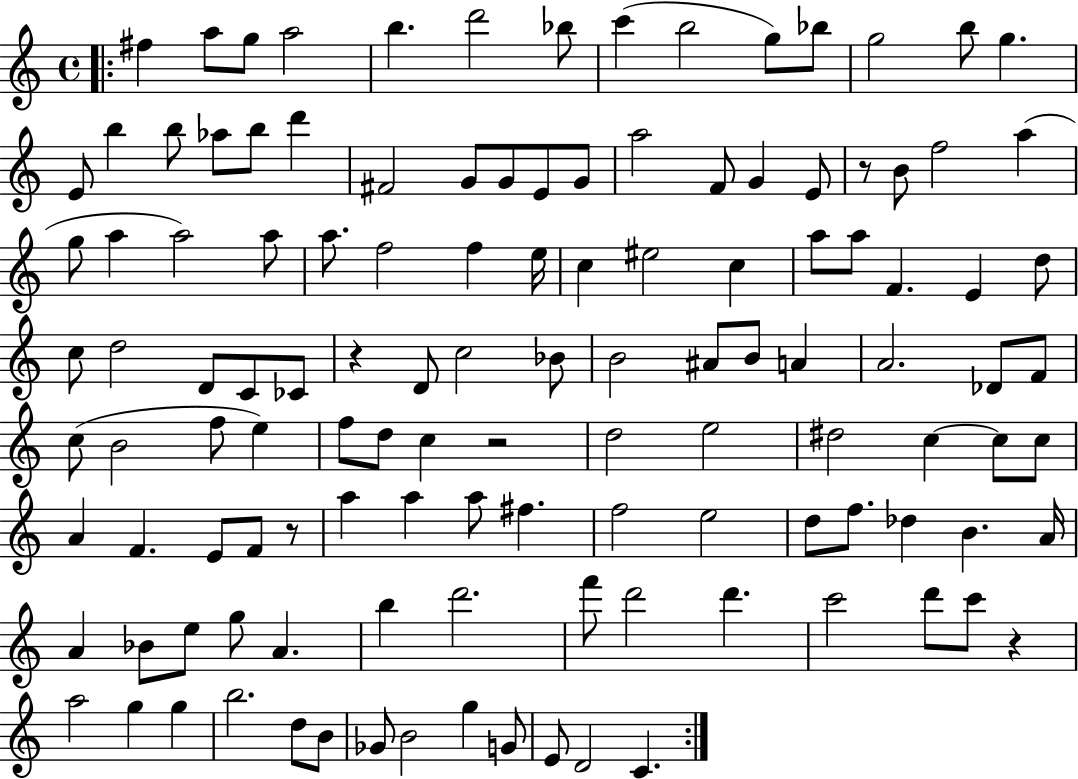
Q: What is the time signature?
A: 4/4